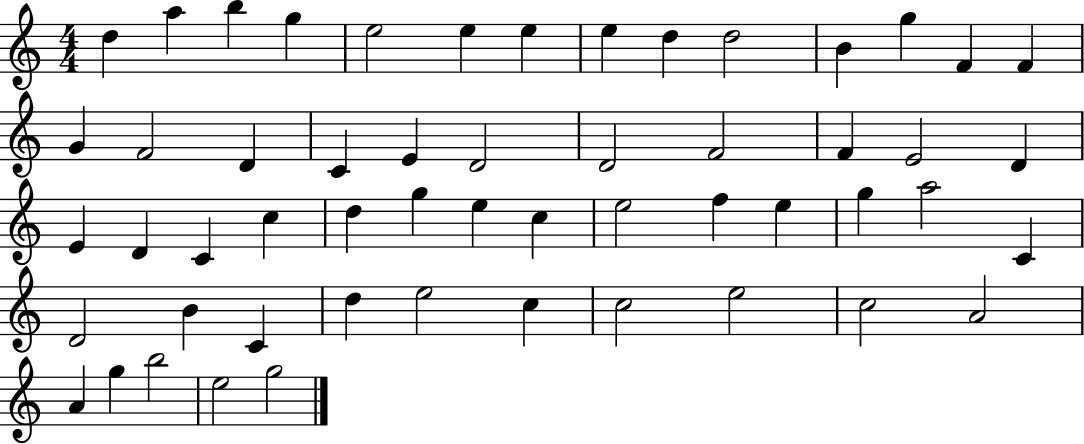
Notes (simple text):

D5/q A5/q B5/q G5/q E5/h E5/q E5/q E5/q D5/q D5/h B4/q G5/q F4/q F4/q G4/q F4/h D4/q C4/q E4/q D4/h D4/h F4/h F4/q E4/h D4/q E4/q D4/q C4/q C5/q D5/q G5/q E5/q C5/q E5/h F5/q E5/q G5/q A5/h C4/q D4/h B4/q C4/q D5/q E5/h C5/q C5/h E5/h C5/h A4/h A4/q G5/q B5/h E5/h G5/h